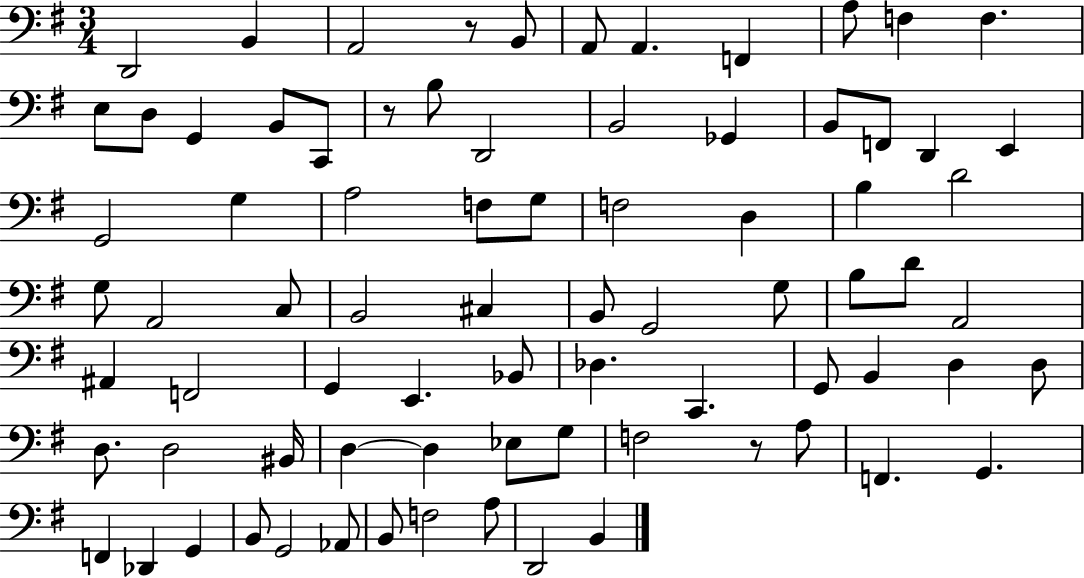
X:1
T:
M:3/4
L:1/8
K:G clef=bass
D,,4 B,,2 | A,,4 z B,, | A,, A,,3 =F,,2 | A, =F,2 =F,3 |
E, D, G,,2 B,, C,, | z B, D,,4 | B,,4 _G,,2 | B,, =F,, D,,2 E,,2 |
G,,4 G,2 | A,4 =F, G, | =F,4 D,2 | B,2 D4 |
G, A,,4 C, | B,,4 ^C,2 | B,, G,,4 G, | B, D A,,4 |
^A,,2 =F,,4 | G,,2 E,,3 _B,, | _D,3 C,,3 | G,, B,,2 D,2 D, |
D,3/2 D,4 ^B,,/2 | D,2- D,2 _E, G, | =F,4 z A, | =F,,3 G,,3 |
=F,,2 _D,,2 G,,2 | B,, G,,4 _A,, | B,, =F,4 A, | D,,4 B,,2 |]